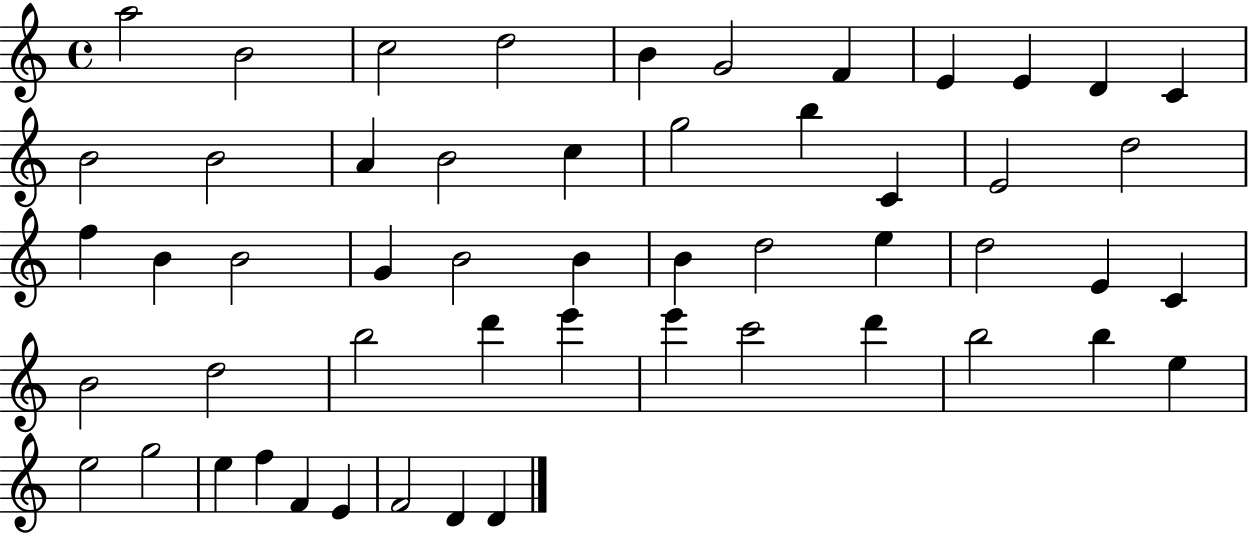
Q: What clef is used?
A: treble